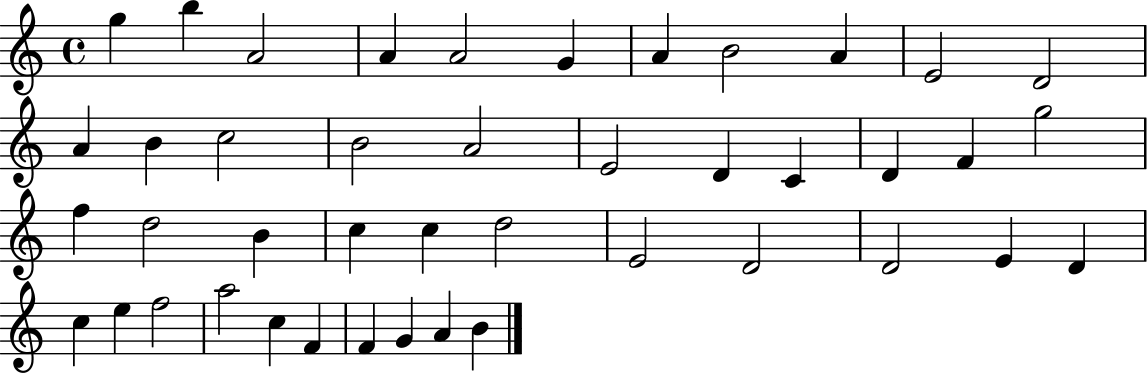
X:1
T:
M:C
L:1/8
K:C
g2 b2 A4 | A2 A4 G2 | A2 B4 A2 | E4 D4 |
A2 B2 c4 | B4 A4 | E4 D2 C2 | D2 F2 g4 |
f2 d4 B2 | c2 c2 d4 | E4 D4 | D4 E2 D2 |
c2 e2 f4 | a4 c2 F2 | F2 G2 A2 B2 |]